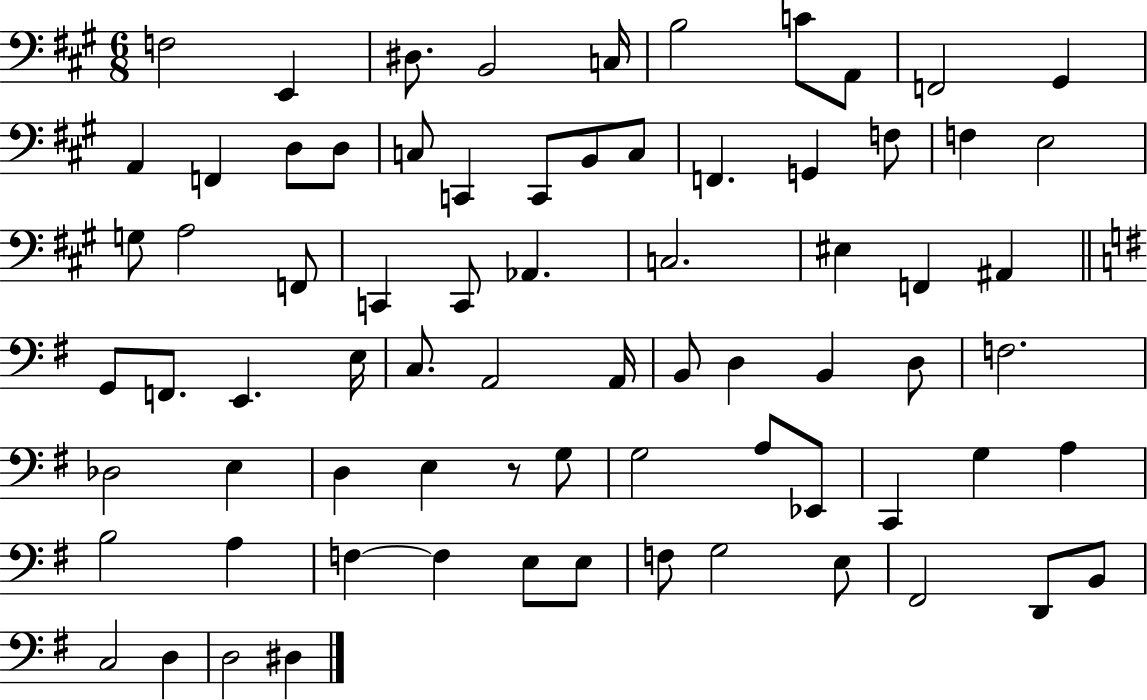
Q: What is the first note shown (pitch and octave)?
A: F3